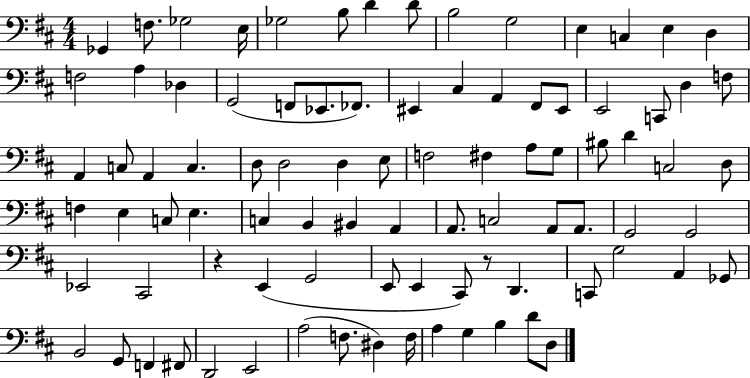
{
  \clef bass
  \numericTimeSignature
  \time 4/4
  \key d \major
  ges,4 f8. ges2 e16 | ges2 b8 d'4 d'8 | b2 g2 | e4 c4 e4 d4 | \break f2 a4 des4 | g,2( f,8 ees,8. fes,8.) | eis,4 cis4 a,4 fis,8 eis,8 | e,2 c,8 d4 f8 | \break a,4 c8 a,4 c4. | d8 d2 d4 e8 | f2 fis4 a8 g8 | bis8 d'4 c2 d8 | \break f4 e4 c8 e4. | c4 b,4 bis,4 a,4 | a,8. c2 a,8 a,8. | g,2 g,2 | \break ees,2 cis,2 | r4 e,4( g,2 | e,8 e,4 cis,8) r8 d,4. | c,8 g2 a,4 ges,8 | \break b,2 g,8 f,4 fis,8 | d,2 e,2 | a2( f8. dis4) f16 | a4 g4 b4 d'8 d8 | \break \bar "|."
}